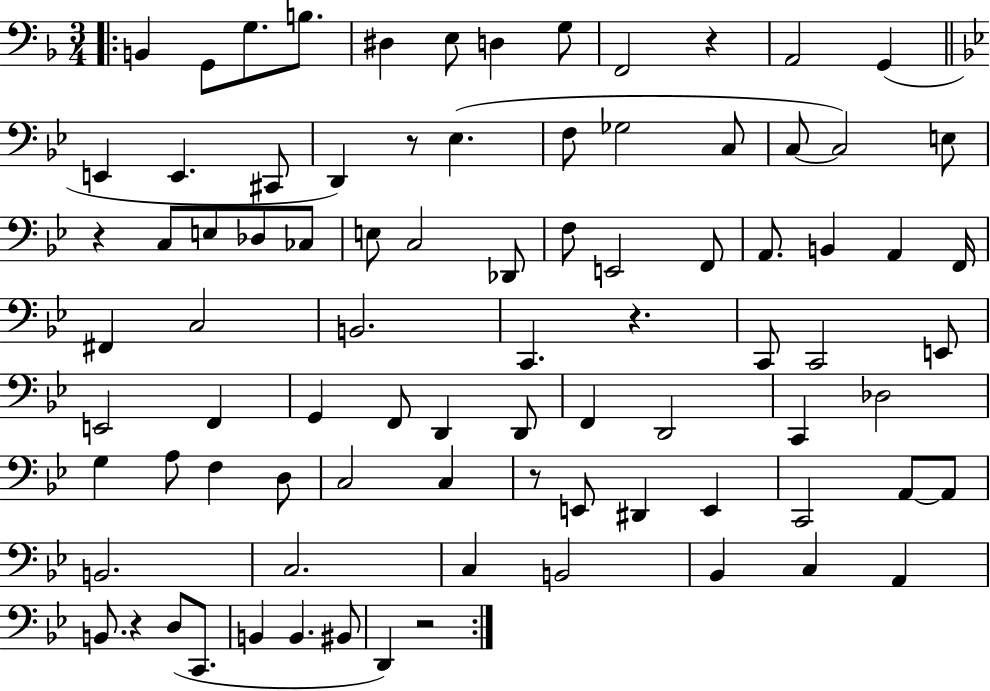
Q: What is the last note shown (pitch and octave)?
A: D2